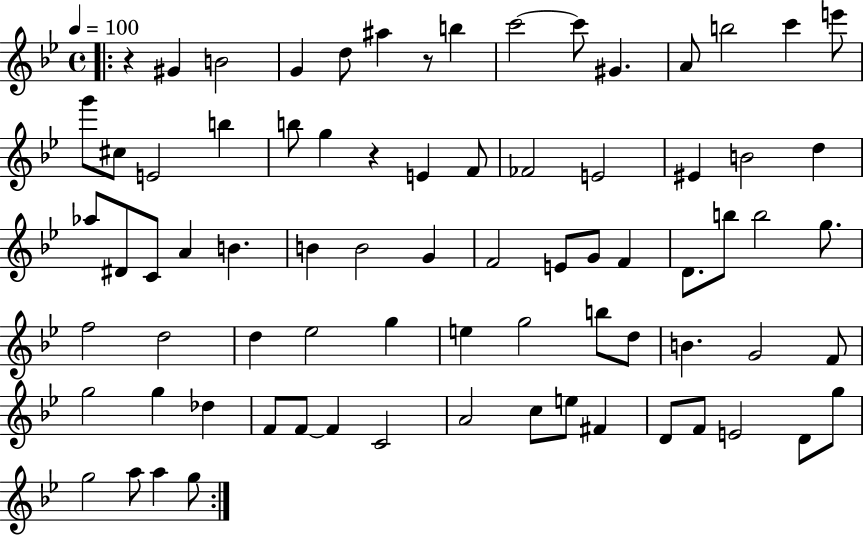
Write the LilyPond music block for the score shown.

{
  \clef treble
  \time 4/4
  \defaultTimeSignature
  \key bes \major
  \tempo 4 = 100
  \repeat volta 2 { \bar ".|:" r4 gis'4 b'2 | g'4 d''8 ais''4 r8 b''4 | c'''2~ c'''8 gis'4. | a'8 b''2 c'''4 e'''8 | \break g'''8 cis''8 e'2 b''4 | b''8 g''4 r4 e'4 f'8 | fes'2 e'2 | eis'4 b'2 d''4 | \break aes''8 dis'8 c'8 a'4 b'4. | b'4 b'2 g'4 | f'2 e'8 g'8 f'4 | d'8. b''8 b''2 g''8. | \break f''2 d''2 | d''4 ees''2 g''4 | e''4 g''2 b''8 d''8 | b'4. g'2 f'8 | \break g''2 g''4 des''4 | f'8 f'8~ f'4 c'2 | a'2 c''8 e''8 fis'4 | d'8 f'8 e'2 d'8 g''8 | \break g''2 a''8 a''4 g''8 | }
}